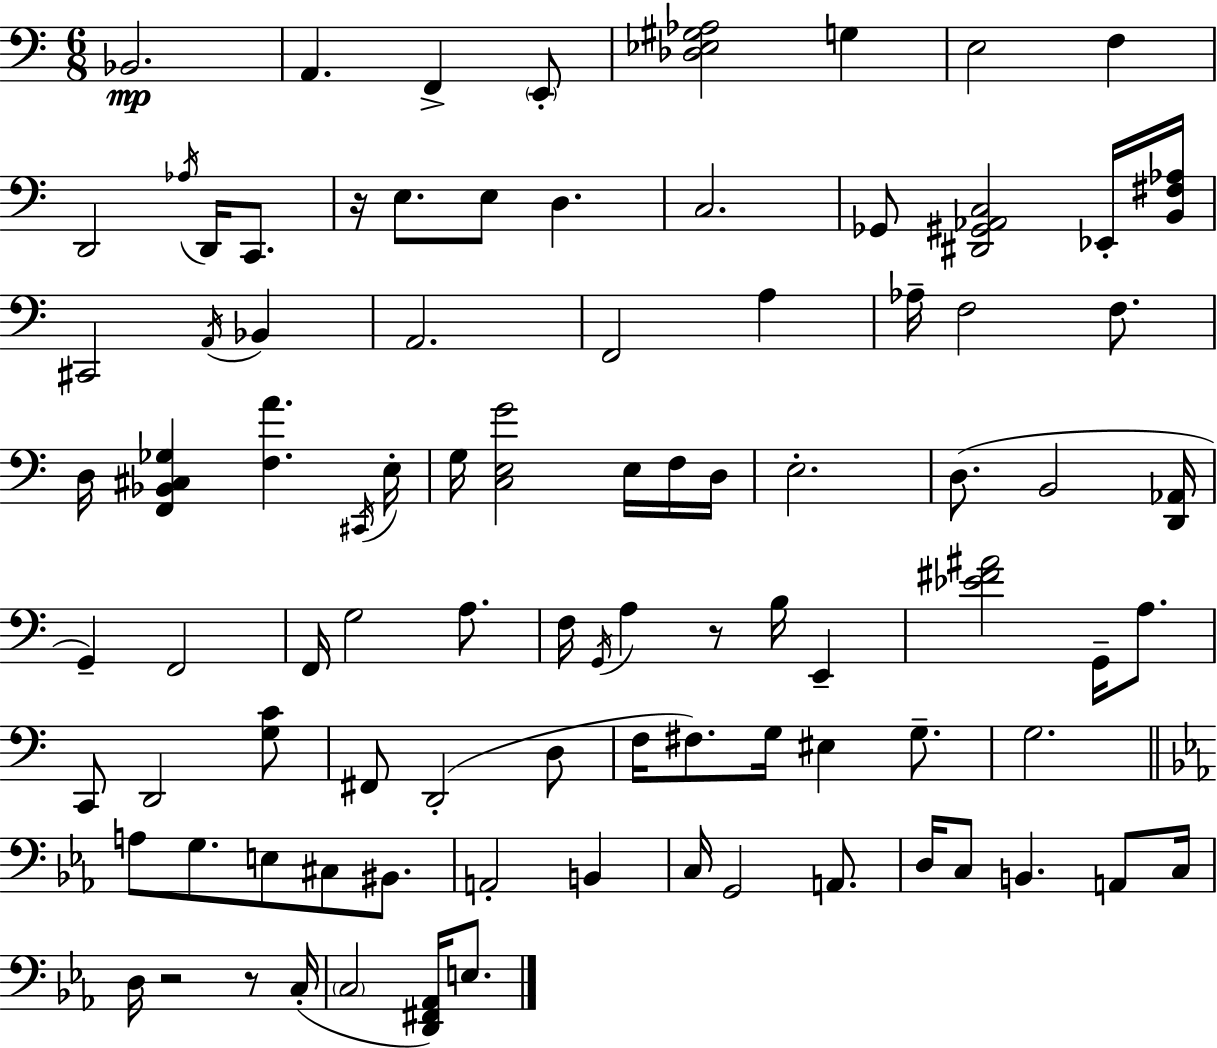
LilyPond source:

{
  \clef bass
  \numericTimeSignature
  \time 6/8
  \key a \minor
  bes,2.\mp | a,4. f,4-> \parenthesize e,8-. | <des ees gis aes>2 g4 | e2 f4 | \break d,2 \acciaccatura { aes16 } d,16 c,8. | r16 e8. e8 d4. | c2. | ges,8 <dis, gis, aes, c>2 ees,16-. <b, fis aes>16 | \break cis,2 \acciaccatura { a,16 } bes,4 | a,2. | f,2 a4 | aes16-- f2 f8. | \break d16 <f, bes, cis ges>4 <f a'>4. \acciaccatura { cis,16 } e16-. | g16 <c e g'>2 e16 f16 d16 | e2.-. | d8.( b,2 <d, aes,>16 | \break g,4--) f,2 | f,16 g2 a8. | f16 \acciaccatura { g,16 } a4 r8 b16 e,4-- | <ees' fis' ais'>2 g,16-- a8. | \break c,8 d,2 <g c'>8 | fis,8 d,2-.( d8 | f16 fis8.) g16 eis4 g8.-- | g2. | \break \bar "||" \break \key c \minor a8 g8. e8 cis8 bis,8. | a,2-. b,4 | c16 g,2 a,8. | d16 c8 b,4. a,8 c16 | \break d16 r2 r8 c16-.( | \parenthesize c2 <d, fis, aes,>16) e8. | \bar "|."
}